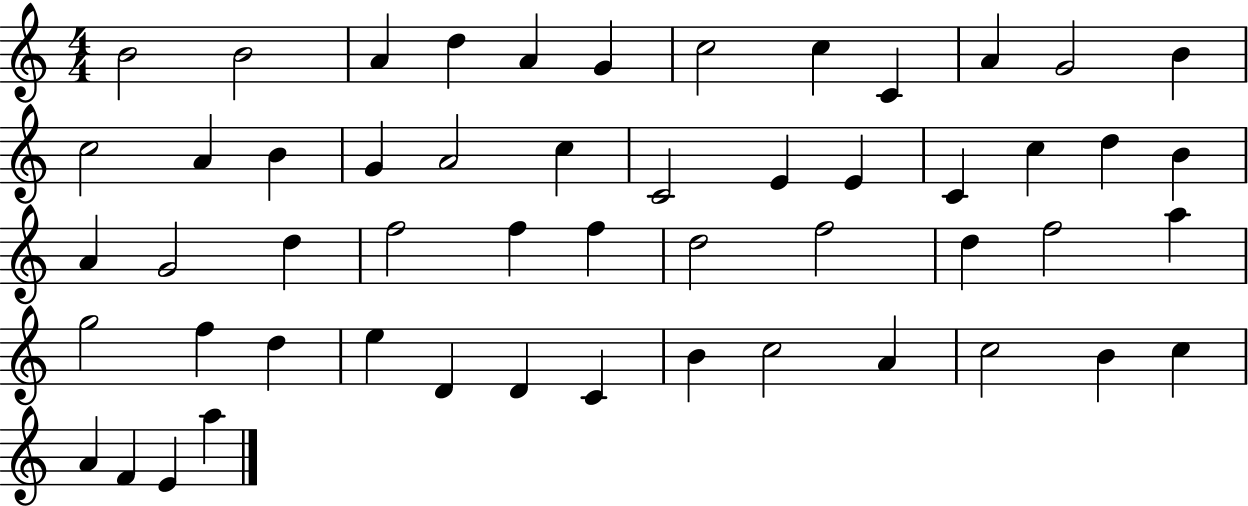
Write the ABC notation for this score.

X:1
T:
M:4/4
L:1/8
K:C
B4 B4 | A2 d2 A2 G2 | c4 c2 C2 | A2 G4 B2 |
c4 A2 B2 | G2 A4 c2 | C4 E2 E2 | C2 c2 d2 B2 |
A2 G4 d2 | f4 f2 f2 | d4 f4 | d2 f4 a2 |
g4 f2 d2 | e2 D2 D2 C2 | B2 c4 A2 | c4 B2 c2 |
A2 F2 E2 a2 |]